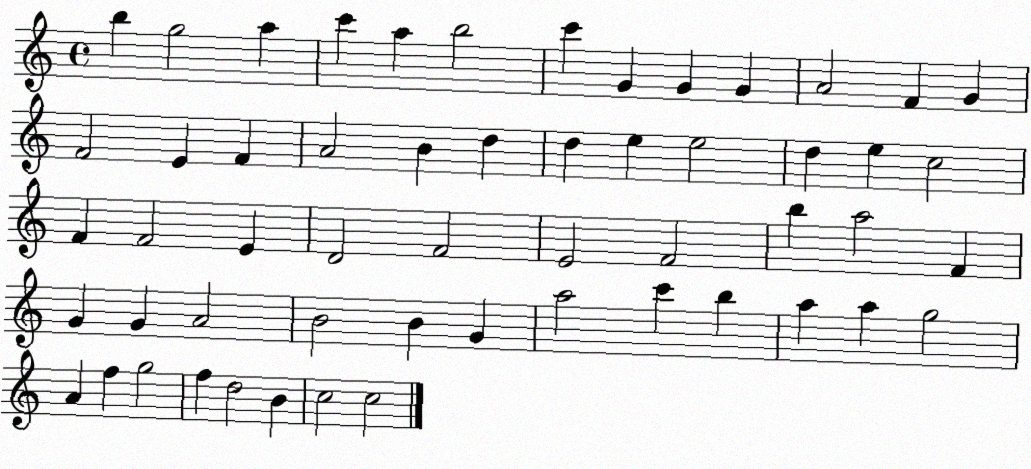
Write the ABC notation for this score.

X:1
T:
M:C
L:1/8
K:C
b2 g4 a2 | c'2 a2 b4 | c'2 G2 G2 G2 | A4 F2 G2 |
F4 E2 F2 | A4 B2 d2 | d2 e2 e4 | d2 e2 c4 |
F2 F4 E2 | D4 F4 | E4 F4 | b2 a4 F2 |
G2 G2 A4 | B4 B2 G2 | a4 c'2 b2 | a2 a2 g4 |
A2 f2 g4 | f2 d4 B2 | c4 c4 |]